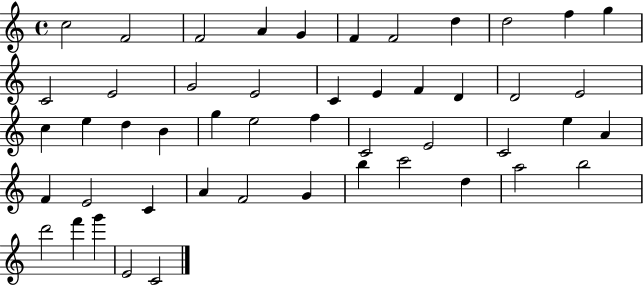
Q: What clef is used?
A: treble